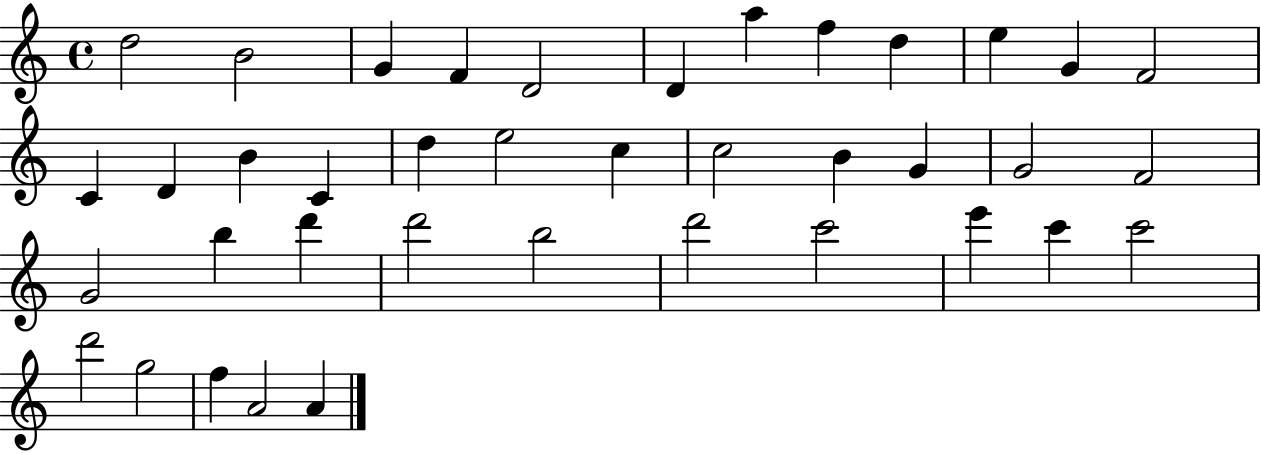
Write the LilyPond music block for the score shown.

{
  \clef treble
  \time 4/4
  \defaultTimeSignature
  \key c \major
  d''2 b'2 | g'4 f'4 d'2 | d'4 a''4 f''4 d''4 | e''4 g'4 f'2 | \break c'4 d'4 b'4 c'4 | d''4 e''2 c''4 | c''2 b'4 g'4 | g'2 f'2 | \break g'2 b''4 d'''4 | d'''2 b''2 | d'''2 c'''2 | e'''4 c'''4 c'''2 | \break d'''2 g''2 | f''4 a'2 a'4 | \bar "|."
}